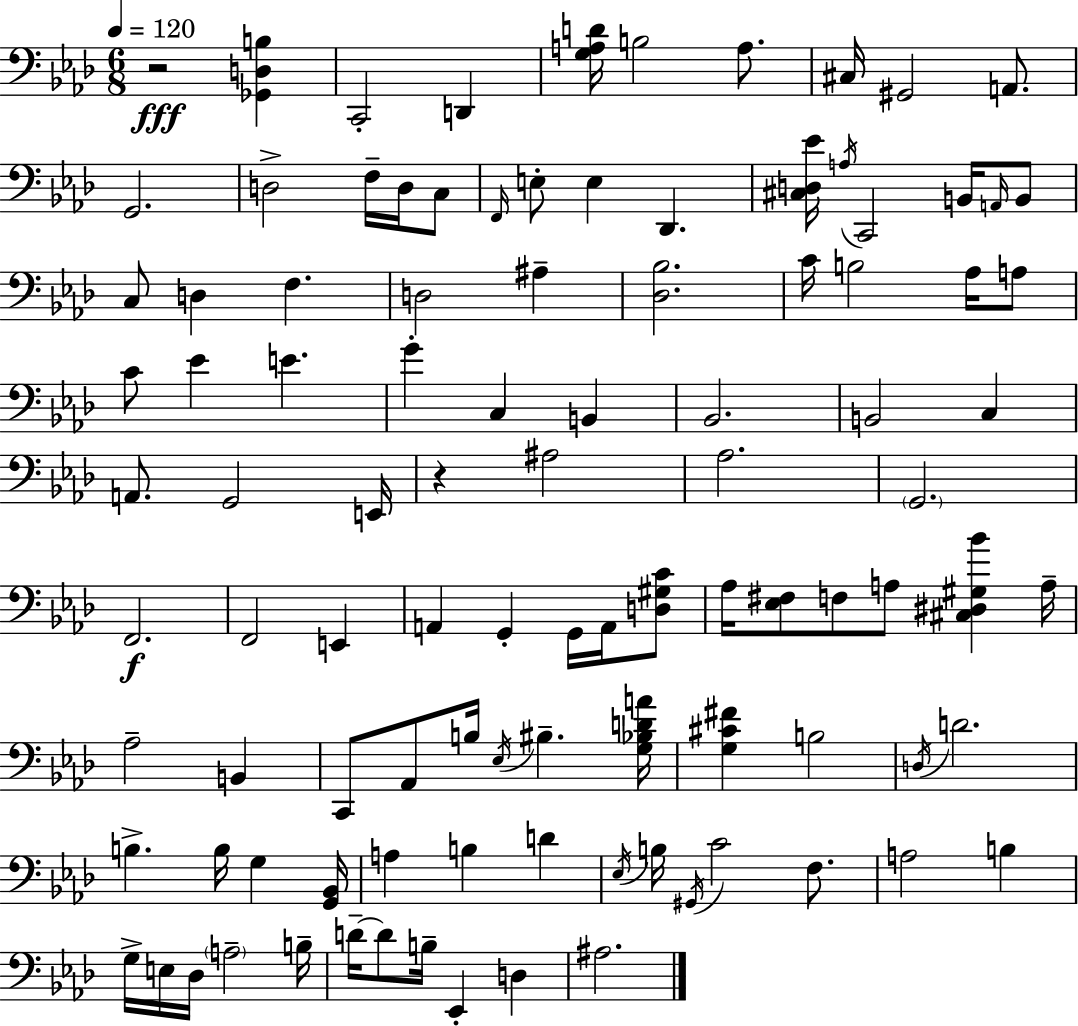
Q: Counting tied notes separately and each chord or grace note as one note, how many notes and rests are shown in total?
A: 102